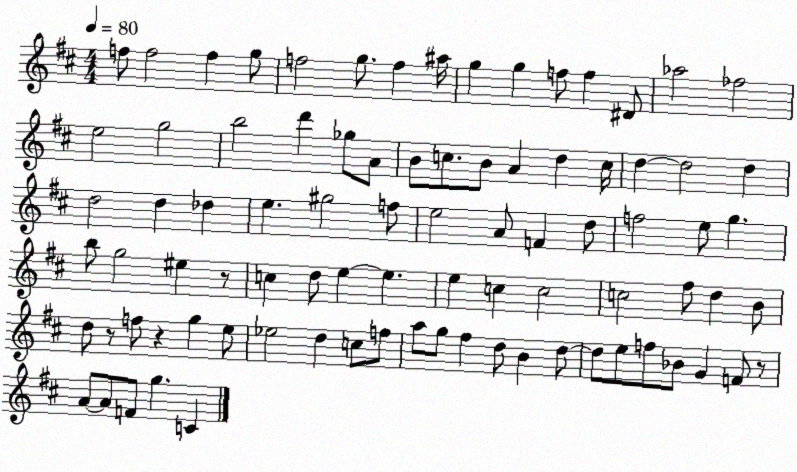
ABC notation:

X:1
T:
M:4/4
L:1/8
Q:1/4=80
K:D
=f =f4 =f2 g | =f4 g3/2 =f2 ^a/2 | g2 g2 =f =f2 ^D | _a4 _f4 |
e4 g4 | b4 d'2 _g A | B =c3/2 B A2 d2 =c/2 | d2- d4 d2 |
d4 d2 _d2 | e3 ^g4 =f | e4 A =F2 d | =f4 e g3 |
b g4 ^e2 z | =c2 d e2- e3 | e2 =c2 =c4 | =c4 f d2 B |
d z =f z2 g2 e | _e4 d2 =c =f | a g f2 d B2 d- | d e =f _B G2 =F z |
A- A =F g3 =C2 |]